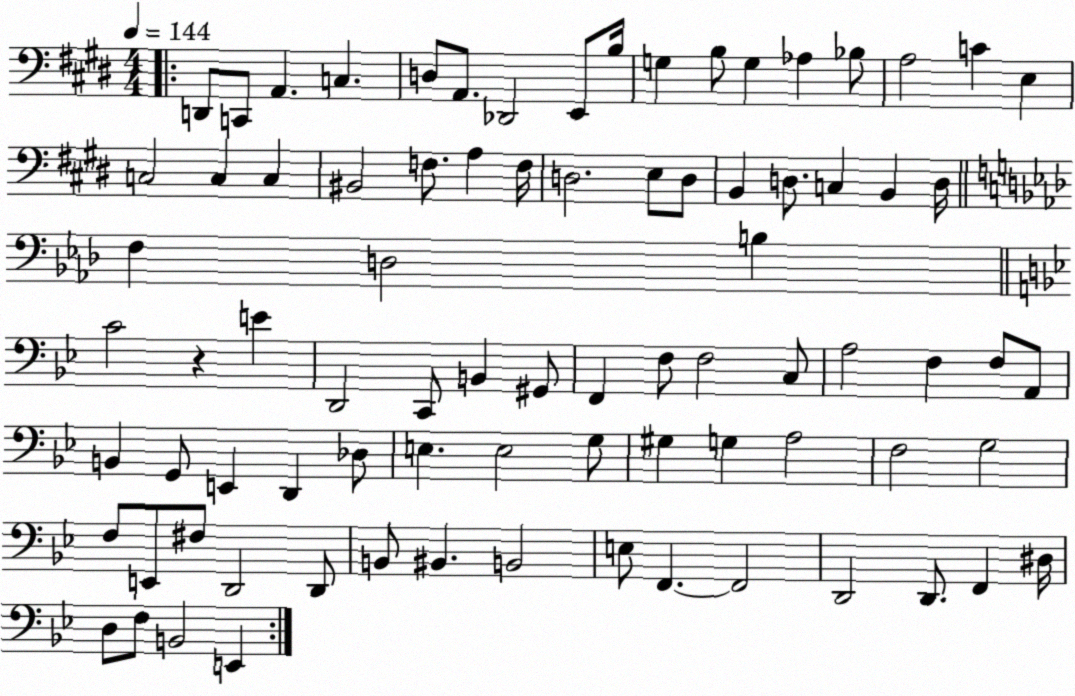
X:1
T:
M:4/4
L:1/8
Q:1/4=144
K:E clef=bass
|: =D,, =C,, A,,3 =C,3 | =D, A,,3/2 _D,,4 E,, B,/2 | =G,2 B, =G,2 _A,2 _B, | A,4 =C2 E,2 |
=C,4 =C,2 =C,2 | ^B,,4 =F,3/2 A,2 =F,/2 | =D,6 E, =D, | B,,2 =D,3/2 =C,2 B,,2 =D,/2 ||
K:Fm clef=bass
F,2 =D,4 =B,2 ||
K:Gm clef=bass
C4 z2 =E2 | D,,4 C,, =B,,2 ^G,, | F,,2 F, F,4 C, | A,4 F,2 F, A,, |
=B,,2 G,, =E,,2 D,,2 _D, | =E,3 =E,4 G, | ^G,2 =G,2 A,4 | F,4 G,4 |
F, =E,, ^F, D,,4 D,, | =B,, ^B,,3 =B,,4 | =E, F,,3- F,,4 | D,,4 D,,3/2 F,,2 ^D,/2 |
D, F, =B,,4 =E,,2 :|